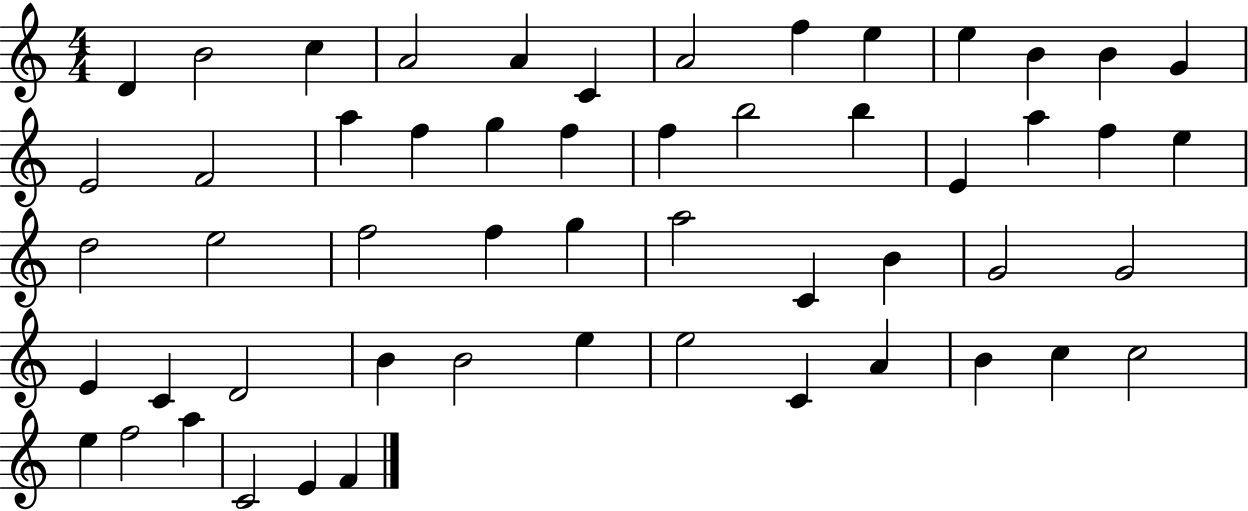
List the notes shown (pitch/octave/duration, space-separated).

D4/q B4/h C5/q A4/h A4/q C4/q A4/h F5/q E5/q E5/q B4/q B4/q G4/q E4/h F4/h A5/q F5/q G5/q F5/q F5/q B5/h B5/q E4/q A5/q F5/q E5/q D5/h E5/h F5/h F5/q G5/q A5/h C4/q B4/q G4/h G4/h E4/q C4/q D4/h B4/q B4/h E5/q E5/h C4/q A4/q B4/q C5/q C5/h E5/q F5/h A5/q C4/h E4/q F4/q